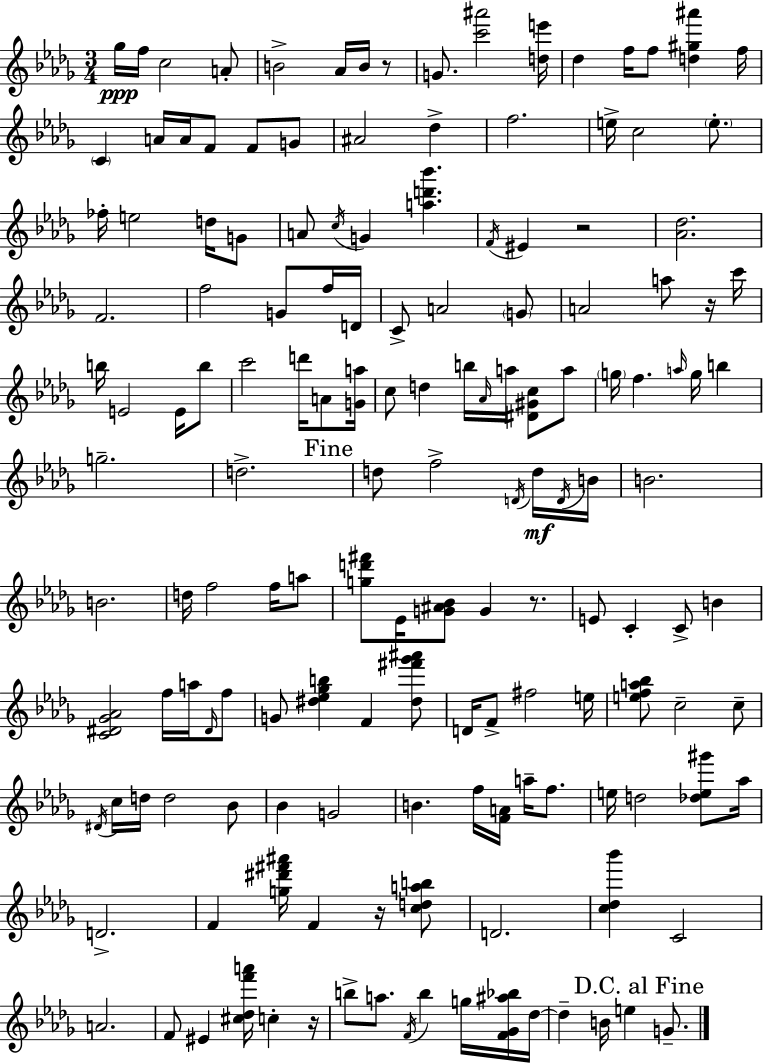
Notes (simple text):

Gb5/s F5/s C5/h A4/e B4/h Ab4/s B4/s R/e G4/e. [C6,A#6]/h [D5,E6]/s Db5/q F5/s F5/e [D5,G#5,A#6]/q F5/s C4/q A4/s A4/s F4/e F4/e G4/e A#4/h Db5/q F5/h. E5/s C5/h E5/e. Fb5/s E5/h D5/s G4/e A4/e {C5/s} G4/q [A5,D6,Bb6]/q. {F4/s} E#4/q R/h [Ab4,Db5]/h. F4/h. F5/h G4/e F5/s D4/s C4/e A4/h G4/e A4/h A5/e R/s C6/s B5/s E4/h E4/s B5/e C6/h D6/s A4/e [G4,A5]/s C5/e D5/q B5/s {Ab4/s} A5/s [D#4,G#4,C5]/e A5/e G5/s F5/q. {A5/s} G5/s B5/q G5/h. D5/h. D5/e F5/h {D4/s} D5/s {D4/s} B4/s B4/h. B4/h. D5/s F5/h F5/s A5/e [G5,D6,F#6]/e Eb4/s [G4,A#4,Bb4]/e G4/q R/e. E4/e C4/q C4/e B4/q [C4,D#4,Gb4,Ab4]/h F5/s A5/s {D#4/s} F5/e G4/e [D#5,Eb5,Gb5,B5]/q F4/q [D#5,F#6,Gb6,A#6]/e D4/s F4/e F#5/h E5/s [E5,F5,A5,Bb5]/e C5/h C5/e {D#4/s} C5/s D5/s D5/h Bb4/e Bb4/q G4/h B4/q. F5/s [F4,A4]/s A5/s F5/e. E5/s D5/h [Db5,E5,G#6]/e Ab5/s D4/h. F4/q [G5,D#6,F#6,A#6]/s F4/q R/s [C5,D5,A5,B5]/e D4/h. [C5,Db5,Bb6]/q C4/h A4/h. F4/e E#4/q [C#5,Db5,F6,A6]/s C5/q R/s B5/e A5/e. {F4/s} B5/q G5/s [F4,Gb4,A#5,Bb5]/s Db5/s Db5/q B4/s E5/q G4/e.